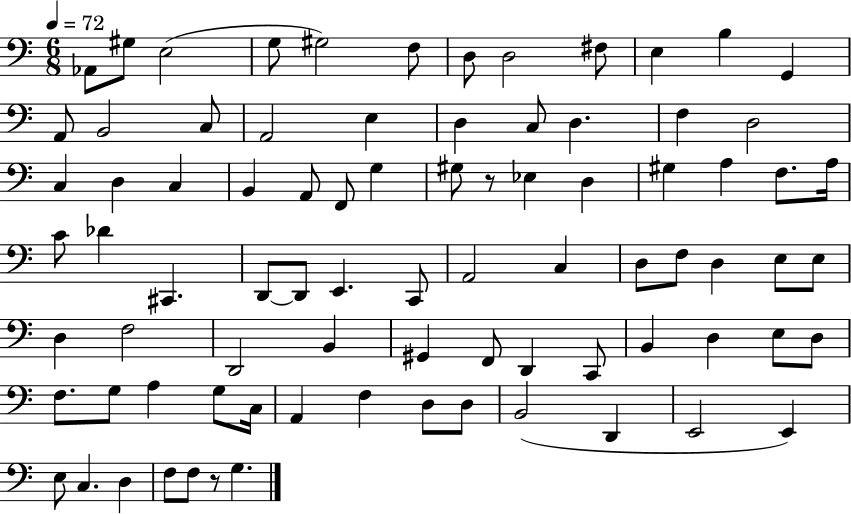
Ab2/e G#3/e E3/h G3/e G#3/h F3/e D3/e D3/h F#3/e E3/q B3/q G2/q A2/e B2/h C3/e A2/h E3/q D3/q C3/e D3/q. F3/q D3/h C3/q D3/q C3/q B2/q A2/e F2/e G3/q G#3/e R/e Eb3/q D3/q G#3/q A3/q F3/e. A3/s C4/e Db4/q C#2/q. D2/e D2/e E2/q. C2/e A2/h C3/q D3/e F3/e D3/q E3/e E3/e D3/q F3/h D2/h B2/q G#2/q F2/e D2/q C2/e B2/q D3/q E3/e D3/e F3/e. G3/e A3/q G3/e C3/s A2/q F3/q D3/e D3/e B2/h D2/q E2/h E2/q E3/e C3/q. D3/q F3/e F3/e R/e G3/q.